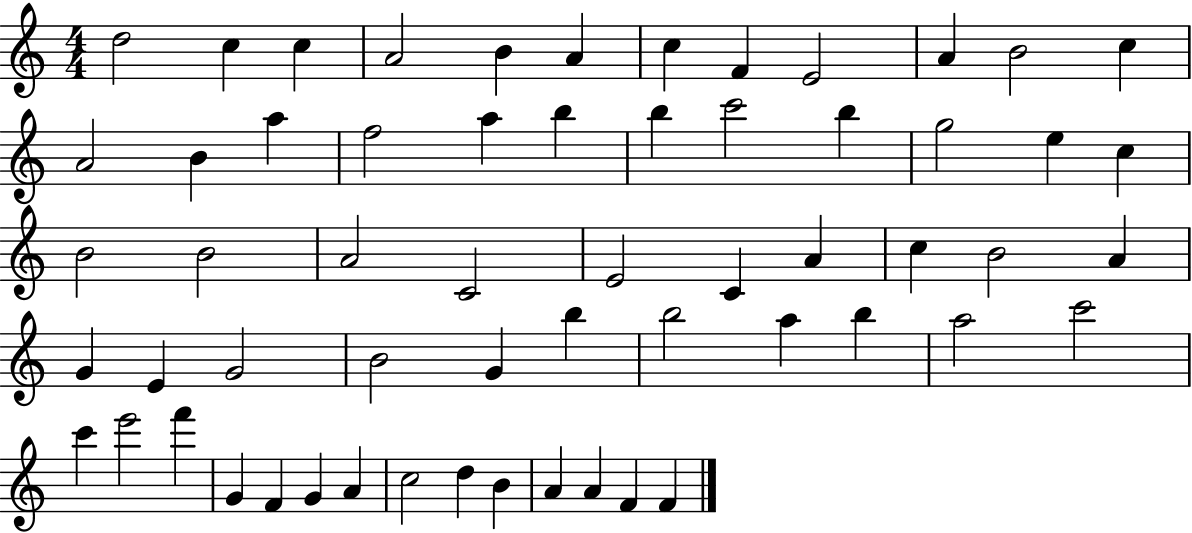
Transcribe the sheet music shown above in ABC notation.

X:1
T:
M:4/4
L:1/8
K:C
d4 c2 c2 | A4 B2 A2 | c2 F2 E4 | A2 B4 c2 |
A4 B2 a2 | f4 a2 b2 | b2 c'4 b2 | g4 e2 c2 |
B4 B4 | A4 C4 | E4 C2 A2 | c2 B4 A2 |
G2 E2 G4 | B4 G2 b2 | b4 a2 b2 | a4 c'4 |
c'2 e'4 f'2 | G2 F2 G2 A2 | c4 d2 B2 | A2 A2 F2 F2 |]